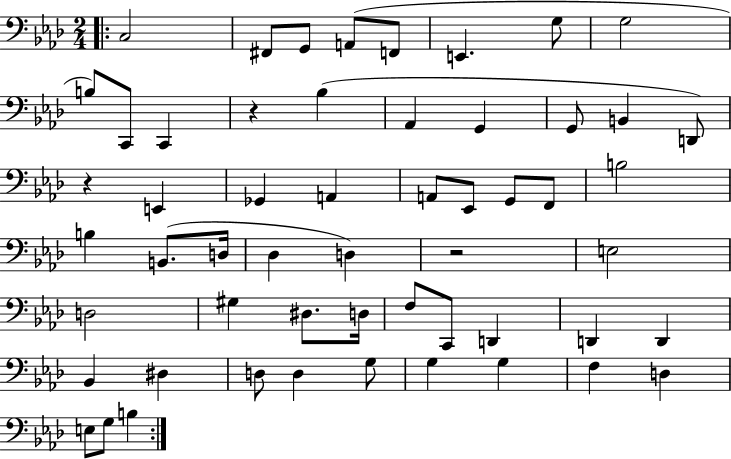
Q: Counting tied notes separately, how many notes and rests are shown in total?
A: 55